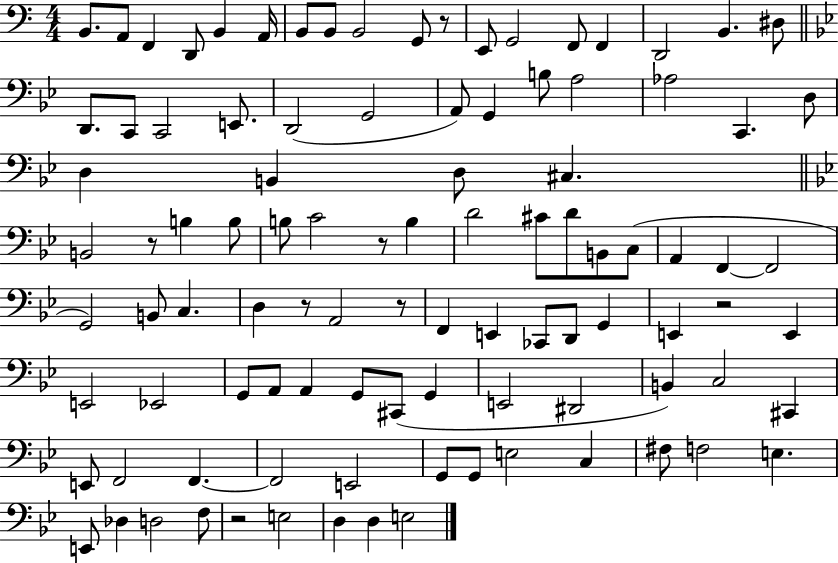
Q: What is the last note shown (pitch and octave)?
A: E3